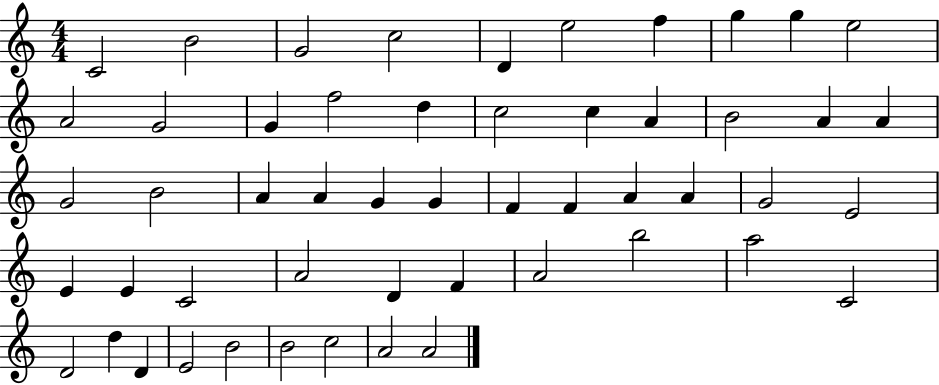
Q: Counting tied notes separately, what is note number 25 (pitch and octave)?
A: A4